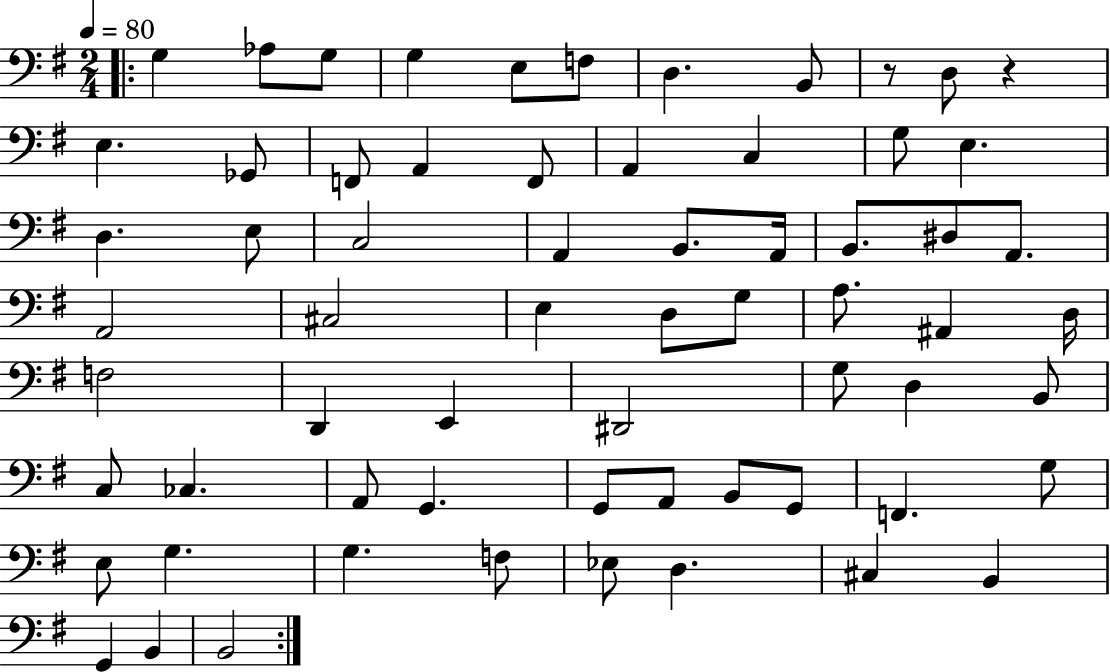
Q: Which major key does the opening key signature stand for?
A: G major